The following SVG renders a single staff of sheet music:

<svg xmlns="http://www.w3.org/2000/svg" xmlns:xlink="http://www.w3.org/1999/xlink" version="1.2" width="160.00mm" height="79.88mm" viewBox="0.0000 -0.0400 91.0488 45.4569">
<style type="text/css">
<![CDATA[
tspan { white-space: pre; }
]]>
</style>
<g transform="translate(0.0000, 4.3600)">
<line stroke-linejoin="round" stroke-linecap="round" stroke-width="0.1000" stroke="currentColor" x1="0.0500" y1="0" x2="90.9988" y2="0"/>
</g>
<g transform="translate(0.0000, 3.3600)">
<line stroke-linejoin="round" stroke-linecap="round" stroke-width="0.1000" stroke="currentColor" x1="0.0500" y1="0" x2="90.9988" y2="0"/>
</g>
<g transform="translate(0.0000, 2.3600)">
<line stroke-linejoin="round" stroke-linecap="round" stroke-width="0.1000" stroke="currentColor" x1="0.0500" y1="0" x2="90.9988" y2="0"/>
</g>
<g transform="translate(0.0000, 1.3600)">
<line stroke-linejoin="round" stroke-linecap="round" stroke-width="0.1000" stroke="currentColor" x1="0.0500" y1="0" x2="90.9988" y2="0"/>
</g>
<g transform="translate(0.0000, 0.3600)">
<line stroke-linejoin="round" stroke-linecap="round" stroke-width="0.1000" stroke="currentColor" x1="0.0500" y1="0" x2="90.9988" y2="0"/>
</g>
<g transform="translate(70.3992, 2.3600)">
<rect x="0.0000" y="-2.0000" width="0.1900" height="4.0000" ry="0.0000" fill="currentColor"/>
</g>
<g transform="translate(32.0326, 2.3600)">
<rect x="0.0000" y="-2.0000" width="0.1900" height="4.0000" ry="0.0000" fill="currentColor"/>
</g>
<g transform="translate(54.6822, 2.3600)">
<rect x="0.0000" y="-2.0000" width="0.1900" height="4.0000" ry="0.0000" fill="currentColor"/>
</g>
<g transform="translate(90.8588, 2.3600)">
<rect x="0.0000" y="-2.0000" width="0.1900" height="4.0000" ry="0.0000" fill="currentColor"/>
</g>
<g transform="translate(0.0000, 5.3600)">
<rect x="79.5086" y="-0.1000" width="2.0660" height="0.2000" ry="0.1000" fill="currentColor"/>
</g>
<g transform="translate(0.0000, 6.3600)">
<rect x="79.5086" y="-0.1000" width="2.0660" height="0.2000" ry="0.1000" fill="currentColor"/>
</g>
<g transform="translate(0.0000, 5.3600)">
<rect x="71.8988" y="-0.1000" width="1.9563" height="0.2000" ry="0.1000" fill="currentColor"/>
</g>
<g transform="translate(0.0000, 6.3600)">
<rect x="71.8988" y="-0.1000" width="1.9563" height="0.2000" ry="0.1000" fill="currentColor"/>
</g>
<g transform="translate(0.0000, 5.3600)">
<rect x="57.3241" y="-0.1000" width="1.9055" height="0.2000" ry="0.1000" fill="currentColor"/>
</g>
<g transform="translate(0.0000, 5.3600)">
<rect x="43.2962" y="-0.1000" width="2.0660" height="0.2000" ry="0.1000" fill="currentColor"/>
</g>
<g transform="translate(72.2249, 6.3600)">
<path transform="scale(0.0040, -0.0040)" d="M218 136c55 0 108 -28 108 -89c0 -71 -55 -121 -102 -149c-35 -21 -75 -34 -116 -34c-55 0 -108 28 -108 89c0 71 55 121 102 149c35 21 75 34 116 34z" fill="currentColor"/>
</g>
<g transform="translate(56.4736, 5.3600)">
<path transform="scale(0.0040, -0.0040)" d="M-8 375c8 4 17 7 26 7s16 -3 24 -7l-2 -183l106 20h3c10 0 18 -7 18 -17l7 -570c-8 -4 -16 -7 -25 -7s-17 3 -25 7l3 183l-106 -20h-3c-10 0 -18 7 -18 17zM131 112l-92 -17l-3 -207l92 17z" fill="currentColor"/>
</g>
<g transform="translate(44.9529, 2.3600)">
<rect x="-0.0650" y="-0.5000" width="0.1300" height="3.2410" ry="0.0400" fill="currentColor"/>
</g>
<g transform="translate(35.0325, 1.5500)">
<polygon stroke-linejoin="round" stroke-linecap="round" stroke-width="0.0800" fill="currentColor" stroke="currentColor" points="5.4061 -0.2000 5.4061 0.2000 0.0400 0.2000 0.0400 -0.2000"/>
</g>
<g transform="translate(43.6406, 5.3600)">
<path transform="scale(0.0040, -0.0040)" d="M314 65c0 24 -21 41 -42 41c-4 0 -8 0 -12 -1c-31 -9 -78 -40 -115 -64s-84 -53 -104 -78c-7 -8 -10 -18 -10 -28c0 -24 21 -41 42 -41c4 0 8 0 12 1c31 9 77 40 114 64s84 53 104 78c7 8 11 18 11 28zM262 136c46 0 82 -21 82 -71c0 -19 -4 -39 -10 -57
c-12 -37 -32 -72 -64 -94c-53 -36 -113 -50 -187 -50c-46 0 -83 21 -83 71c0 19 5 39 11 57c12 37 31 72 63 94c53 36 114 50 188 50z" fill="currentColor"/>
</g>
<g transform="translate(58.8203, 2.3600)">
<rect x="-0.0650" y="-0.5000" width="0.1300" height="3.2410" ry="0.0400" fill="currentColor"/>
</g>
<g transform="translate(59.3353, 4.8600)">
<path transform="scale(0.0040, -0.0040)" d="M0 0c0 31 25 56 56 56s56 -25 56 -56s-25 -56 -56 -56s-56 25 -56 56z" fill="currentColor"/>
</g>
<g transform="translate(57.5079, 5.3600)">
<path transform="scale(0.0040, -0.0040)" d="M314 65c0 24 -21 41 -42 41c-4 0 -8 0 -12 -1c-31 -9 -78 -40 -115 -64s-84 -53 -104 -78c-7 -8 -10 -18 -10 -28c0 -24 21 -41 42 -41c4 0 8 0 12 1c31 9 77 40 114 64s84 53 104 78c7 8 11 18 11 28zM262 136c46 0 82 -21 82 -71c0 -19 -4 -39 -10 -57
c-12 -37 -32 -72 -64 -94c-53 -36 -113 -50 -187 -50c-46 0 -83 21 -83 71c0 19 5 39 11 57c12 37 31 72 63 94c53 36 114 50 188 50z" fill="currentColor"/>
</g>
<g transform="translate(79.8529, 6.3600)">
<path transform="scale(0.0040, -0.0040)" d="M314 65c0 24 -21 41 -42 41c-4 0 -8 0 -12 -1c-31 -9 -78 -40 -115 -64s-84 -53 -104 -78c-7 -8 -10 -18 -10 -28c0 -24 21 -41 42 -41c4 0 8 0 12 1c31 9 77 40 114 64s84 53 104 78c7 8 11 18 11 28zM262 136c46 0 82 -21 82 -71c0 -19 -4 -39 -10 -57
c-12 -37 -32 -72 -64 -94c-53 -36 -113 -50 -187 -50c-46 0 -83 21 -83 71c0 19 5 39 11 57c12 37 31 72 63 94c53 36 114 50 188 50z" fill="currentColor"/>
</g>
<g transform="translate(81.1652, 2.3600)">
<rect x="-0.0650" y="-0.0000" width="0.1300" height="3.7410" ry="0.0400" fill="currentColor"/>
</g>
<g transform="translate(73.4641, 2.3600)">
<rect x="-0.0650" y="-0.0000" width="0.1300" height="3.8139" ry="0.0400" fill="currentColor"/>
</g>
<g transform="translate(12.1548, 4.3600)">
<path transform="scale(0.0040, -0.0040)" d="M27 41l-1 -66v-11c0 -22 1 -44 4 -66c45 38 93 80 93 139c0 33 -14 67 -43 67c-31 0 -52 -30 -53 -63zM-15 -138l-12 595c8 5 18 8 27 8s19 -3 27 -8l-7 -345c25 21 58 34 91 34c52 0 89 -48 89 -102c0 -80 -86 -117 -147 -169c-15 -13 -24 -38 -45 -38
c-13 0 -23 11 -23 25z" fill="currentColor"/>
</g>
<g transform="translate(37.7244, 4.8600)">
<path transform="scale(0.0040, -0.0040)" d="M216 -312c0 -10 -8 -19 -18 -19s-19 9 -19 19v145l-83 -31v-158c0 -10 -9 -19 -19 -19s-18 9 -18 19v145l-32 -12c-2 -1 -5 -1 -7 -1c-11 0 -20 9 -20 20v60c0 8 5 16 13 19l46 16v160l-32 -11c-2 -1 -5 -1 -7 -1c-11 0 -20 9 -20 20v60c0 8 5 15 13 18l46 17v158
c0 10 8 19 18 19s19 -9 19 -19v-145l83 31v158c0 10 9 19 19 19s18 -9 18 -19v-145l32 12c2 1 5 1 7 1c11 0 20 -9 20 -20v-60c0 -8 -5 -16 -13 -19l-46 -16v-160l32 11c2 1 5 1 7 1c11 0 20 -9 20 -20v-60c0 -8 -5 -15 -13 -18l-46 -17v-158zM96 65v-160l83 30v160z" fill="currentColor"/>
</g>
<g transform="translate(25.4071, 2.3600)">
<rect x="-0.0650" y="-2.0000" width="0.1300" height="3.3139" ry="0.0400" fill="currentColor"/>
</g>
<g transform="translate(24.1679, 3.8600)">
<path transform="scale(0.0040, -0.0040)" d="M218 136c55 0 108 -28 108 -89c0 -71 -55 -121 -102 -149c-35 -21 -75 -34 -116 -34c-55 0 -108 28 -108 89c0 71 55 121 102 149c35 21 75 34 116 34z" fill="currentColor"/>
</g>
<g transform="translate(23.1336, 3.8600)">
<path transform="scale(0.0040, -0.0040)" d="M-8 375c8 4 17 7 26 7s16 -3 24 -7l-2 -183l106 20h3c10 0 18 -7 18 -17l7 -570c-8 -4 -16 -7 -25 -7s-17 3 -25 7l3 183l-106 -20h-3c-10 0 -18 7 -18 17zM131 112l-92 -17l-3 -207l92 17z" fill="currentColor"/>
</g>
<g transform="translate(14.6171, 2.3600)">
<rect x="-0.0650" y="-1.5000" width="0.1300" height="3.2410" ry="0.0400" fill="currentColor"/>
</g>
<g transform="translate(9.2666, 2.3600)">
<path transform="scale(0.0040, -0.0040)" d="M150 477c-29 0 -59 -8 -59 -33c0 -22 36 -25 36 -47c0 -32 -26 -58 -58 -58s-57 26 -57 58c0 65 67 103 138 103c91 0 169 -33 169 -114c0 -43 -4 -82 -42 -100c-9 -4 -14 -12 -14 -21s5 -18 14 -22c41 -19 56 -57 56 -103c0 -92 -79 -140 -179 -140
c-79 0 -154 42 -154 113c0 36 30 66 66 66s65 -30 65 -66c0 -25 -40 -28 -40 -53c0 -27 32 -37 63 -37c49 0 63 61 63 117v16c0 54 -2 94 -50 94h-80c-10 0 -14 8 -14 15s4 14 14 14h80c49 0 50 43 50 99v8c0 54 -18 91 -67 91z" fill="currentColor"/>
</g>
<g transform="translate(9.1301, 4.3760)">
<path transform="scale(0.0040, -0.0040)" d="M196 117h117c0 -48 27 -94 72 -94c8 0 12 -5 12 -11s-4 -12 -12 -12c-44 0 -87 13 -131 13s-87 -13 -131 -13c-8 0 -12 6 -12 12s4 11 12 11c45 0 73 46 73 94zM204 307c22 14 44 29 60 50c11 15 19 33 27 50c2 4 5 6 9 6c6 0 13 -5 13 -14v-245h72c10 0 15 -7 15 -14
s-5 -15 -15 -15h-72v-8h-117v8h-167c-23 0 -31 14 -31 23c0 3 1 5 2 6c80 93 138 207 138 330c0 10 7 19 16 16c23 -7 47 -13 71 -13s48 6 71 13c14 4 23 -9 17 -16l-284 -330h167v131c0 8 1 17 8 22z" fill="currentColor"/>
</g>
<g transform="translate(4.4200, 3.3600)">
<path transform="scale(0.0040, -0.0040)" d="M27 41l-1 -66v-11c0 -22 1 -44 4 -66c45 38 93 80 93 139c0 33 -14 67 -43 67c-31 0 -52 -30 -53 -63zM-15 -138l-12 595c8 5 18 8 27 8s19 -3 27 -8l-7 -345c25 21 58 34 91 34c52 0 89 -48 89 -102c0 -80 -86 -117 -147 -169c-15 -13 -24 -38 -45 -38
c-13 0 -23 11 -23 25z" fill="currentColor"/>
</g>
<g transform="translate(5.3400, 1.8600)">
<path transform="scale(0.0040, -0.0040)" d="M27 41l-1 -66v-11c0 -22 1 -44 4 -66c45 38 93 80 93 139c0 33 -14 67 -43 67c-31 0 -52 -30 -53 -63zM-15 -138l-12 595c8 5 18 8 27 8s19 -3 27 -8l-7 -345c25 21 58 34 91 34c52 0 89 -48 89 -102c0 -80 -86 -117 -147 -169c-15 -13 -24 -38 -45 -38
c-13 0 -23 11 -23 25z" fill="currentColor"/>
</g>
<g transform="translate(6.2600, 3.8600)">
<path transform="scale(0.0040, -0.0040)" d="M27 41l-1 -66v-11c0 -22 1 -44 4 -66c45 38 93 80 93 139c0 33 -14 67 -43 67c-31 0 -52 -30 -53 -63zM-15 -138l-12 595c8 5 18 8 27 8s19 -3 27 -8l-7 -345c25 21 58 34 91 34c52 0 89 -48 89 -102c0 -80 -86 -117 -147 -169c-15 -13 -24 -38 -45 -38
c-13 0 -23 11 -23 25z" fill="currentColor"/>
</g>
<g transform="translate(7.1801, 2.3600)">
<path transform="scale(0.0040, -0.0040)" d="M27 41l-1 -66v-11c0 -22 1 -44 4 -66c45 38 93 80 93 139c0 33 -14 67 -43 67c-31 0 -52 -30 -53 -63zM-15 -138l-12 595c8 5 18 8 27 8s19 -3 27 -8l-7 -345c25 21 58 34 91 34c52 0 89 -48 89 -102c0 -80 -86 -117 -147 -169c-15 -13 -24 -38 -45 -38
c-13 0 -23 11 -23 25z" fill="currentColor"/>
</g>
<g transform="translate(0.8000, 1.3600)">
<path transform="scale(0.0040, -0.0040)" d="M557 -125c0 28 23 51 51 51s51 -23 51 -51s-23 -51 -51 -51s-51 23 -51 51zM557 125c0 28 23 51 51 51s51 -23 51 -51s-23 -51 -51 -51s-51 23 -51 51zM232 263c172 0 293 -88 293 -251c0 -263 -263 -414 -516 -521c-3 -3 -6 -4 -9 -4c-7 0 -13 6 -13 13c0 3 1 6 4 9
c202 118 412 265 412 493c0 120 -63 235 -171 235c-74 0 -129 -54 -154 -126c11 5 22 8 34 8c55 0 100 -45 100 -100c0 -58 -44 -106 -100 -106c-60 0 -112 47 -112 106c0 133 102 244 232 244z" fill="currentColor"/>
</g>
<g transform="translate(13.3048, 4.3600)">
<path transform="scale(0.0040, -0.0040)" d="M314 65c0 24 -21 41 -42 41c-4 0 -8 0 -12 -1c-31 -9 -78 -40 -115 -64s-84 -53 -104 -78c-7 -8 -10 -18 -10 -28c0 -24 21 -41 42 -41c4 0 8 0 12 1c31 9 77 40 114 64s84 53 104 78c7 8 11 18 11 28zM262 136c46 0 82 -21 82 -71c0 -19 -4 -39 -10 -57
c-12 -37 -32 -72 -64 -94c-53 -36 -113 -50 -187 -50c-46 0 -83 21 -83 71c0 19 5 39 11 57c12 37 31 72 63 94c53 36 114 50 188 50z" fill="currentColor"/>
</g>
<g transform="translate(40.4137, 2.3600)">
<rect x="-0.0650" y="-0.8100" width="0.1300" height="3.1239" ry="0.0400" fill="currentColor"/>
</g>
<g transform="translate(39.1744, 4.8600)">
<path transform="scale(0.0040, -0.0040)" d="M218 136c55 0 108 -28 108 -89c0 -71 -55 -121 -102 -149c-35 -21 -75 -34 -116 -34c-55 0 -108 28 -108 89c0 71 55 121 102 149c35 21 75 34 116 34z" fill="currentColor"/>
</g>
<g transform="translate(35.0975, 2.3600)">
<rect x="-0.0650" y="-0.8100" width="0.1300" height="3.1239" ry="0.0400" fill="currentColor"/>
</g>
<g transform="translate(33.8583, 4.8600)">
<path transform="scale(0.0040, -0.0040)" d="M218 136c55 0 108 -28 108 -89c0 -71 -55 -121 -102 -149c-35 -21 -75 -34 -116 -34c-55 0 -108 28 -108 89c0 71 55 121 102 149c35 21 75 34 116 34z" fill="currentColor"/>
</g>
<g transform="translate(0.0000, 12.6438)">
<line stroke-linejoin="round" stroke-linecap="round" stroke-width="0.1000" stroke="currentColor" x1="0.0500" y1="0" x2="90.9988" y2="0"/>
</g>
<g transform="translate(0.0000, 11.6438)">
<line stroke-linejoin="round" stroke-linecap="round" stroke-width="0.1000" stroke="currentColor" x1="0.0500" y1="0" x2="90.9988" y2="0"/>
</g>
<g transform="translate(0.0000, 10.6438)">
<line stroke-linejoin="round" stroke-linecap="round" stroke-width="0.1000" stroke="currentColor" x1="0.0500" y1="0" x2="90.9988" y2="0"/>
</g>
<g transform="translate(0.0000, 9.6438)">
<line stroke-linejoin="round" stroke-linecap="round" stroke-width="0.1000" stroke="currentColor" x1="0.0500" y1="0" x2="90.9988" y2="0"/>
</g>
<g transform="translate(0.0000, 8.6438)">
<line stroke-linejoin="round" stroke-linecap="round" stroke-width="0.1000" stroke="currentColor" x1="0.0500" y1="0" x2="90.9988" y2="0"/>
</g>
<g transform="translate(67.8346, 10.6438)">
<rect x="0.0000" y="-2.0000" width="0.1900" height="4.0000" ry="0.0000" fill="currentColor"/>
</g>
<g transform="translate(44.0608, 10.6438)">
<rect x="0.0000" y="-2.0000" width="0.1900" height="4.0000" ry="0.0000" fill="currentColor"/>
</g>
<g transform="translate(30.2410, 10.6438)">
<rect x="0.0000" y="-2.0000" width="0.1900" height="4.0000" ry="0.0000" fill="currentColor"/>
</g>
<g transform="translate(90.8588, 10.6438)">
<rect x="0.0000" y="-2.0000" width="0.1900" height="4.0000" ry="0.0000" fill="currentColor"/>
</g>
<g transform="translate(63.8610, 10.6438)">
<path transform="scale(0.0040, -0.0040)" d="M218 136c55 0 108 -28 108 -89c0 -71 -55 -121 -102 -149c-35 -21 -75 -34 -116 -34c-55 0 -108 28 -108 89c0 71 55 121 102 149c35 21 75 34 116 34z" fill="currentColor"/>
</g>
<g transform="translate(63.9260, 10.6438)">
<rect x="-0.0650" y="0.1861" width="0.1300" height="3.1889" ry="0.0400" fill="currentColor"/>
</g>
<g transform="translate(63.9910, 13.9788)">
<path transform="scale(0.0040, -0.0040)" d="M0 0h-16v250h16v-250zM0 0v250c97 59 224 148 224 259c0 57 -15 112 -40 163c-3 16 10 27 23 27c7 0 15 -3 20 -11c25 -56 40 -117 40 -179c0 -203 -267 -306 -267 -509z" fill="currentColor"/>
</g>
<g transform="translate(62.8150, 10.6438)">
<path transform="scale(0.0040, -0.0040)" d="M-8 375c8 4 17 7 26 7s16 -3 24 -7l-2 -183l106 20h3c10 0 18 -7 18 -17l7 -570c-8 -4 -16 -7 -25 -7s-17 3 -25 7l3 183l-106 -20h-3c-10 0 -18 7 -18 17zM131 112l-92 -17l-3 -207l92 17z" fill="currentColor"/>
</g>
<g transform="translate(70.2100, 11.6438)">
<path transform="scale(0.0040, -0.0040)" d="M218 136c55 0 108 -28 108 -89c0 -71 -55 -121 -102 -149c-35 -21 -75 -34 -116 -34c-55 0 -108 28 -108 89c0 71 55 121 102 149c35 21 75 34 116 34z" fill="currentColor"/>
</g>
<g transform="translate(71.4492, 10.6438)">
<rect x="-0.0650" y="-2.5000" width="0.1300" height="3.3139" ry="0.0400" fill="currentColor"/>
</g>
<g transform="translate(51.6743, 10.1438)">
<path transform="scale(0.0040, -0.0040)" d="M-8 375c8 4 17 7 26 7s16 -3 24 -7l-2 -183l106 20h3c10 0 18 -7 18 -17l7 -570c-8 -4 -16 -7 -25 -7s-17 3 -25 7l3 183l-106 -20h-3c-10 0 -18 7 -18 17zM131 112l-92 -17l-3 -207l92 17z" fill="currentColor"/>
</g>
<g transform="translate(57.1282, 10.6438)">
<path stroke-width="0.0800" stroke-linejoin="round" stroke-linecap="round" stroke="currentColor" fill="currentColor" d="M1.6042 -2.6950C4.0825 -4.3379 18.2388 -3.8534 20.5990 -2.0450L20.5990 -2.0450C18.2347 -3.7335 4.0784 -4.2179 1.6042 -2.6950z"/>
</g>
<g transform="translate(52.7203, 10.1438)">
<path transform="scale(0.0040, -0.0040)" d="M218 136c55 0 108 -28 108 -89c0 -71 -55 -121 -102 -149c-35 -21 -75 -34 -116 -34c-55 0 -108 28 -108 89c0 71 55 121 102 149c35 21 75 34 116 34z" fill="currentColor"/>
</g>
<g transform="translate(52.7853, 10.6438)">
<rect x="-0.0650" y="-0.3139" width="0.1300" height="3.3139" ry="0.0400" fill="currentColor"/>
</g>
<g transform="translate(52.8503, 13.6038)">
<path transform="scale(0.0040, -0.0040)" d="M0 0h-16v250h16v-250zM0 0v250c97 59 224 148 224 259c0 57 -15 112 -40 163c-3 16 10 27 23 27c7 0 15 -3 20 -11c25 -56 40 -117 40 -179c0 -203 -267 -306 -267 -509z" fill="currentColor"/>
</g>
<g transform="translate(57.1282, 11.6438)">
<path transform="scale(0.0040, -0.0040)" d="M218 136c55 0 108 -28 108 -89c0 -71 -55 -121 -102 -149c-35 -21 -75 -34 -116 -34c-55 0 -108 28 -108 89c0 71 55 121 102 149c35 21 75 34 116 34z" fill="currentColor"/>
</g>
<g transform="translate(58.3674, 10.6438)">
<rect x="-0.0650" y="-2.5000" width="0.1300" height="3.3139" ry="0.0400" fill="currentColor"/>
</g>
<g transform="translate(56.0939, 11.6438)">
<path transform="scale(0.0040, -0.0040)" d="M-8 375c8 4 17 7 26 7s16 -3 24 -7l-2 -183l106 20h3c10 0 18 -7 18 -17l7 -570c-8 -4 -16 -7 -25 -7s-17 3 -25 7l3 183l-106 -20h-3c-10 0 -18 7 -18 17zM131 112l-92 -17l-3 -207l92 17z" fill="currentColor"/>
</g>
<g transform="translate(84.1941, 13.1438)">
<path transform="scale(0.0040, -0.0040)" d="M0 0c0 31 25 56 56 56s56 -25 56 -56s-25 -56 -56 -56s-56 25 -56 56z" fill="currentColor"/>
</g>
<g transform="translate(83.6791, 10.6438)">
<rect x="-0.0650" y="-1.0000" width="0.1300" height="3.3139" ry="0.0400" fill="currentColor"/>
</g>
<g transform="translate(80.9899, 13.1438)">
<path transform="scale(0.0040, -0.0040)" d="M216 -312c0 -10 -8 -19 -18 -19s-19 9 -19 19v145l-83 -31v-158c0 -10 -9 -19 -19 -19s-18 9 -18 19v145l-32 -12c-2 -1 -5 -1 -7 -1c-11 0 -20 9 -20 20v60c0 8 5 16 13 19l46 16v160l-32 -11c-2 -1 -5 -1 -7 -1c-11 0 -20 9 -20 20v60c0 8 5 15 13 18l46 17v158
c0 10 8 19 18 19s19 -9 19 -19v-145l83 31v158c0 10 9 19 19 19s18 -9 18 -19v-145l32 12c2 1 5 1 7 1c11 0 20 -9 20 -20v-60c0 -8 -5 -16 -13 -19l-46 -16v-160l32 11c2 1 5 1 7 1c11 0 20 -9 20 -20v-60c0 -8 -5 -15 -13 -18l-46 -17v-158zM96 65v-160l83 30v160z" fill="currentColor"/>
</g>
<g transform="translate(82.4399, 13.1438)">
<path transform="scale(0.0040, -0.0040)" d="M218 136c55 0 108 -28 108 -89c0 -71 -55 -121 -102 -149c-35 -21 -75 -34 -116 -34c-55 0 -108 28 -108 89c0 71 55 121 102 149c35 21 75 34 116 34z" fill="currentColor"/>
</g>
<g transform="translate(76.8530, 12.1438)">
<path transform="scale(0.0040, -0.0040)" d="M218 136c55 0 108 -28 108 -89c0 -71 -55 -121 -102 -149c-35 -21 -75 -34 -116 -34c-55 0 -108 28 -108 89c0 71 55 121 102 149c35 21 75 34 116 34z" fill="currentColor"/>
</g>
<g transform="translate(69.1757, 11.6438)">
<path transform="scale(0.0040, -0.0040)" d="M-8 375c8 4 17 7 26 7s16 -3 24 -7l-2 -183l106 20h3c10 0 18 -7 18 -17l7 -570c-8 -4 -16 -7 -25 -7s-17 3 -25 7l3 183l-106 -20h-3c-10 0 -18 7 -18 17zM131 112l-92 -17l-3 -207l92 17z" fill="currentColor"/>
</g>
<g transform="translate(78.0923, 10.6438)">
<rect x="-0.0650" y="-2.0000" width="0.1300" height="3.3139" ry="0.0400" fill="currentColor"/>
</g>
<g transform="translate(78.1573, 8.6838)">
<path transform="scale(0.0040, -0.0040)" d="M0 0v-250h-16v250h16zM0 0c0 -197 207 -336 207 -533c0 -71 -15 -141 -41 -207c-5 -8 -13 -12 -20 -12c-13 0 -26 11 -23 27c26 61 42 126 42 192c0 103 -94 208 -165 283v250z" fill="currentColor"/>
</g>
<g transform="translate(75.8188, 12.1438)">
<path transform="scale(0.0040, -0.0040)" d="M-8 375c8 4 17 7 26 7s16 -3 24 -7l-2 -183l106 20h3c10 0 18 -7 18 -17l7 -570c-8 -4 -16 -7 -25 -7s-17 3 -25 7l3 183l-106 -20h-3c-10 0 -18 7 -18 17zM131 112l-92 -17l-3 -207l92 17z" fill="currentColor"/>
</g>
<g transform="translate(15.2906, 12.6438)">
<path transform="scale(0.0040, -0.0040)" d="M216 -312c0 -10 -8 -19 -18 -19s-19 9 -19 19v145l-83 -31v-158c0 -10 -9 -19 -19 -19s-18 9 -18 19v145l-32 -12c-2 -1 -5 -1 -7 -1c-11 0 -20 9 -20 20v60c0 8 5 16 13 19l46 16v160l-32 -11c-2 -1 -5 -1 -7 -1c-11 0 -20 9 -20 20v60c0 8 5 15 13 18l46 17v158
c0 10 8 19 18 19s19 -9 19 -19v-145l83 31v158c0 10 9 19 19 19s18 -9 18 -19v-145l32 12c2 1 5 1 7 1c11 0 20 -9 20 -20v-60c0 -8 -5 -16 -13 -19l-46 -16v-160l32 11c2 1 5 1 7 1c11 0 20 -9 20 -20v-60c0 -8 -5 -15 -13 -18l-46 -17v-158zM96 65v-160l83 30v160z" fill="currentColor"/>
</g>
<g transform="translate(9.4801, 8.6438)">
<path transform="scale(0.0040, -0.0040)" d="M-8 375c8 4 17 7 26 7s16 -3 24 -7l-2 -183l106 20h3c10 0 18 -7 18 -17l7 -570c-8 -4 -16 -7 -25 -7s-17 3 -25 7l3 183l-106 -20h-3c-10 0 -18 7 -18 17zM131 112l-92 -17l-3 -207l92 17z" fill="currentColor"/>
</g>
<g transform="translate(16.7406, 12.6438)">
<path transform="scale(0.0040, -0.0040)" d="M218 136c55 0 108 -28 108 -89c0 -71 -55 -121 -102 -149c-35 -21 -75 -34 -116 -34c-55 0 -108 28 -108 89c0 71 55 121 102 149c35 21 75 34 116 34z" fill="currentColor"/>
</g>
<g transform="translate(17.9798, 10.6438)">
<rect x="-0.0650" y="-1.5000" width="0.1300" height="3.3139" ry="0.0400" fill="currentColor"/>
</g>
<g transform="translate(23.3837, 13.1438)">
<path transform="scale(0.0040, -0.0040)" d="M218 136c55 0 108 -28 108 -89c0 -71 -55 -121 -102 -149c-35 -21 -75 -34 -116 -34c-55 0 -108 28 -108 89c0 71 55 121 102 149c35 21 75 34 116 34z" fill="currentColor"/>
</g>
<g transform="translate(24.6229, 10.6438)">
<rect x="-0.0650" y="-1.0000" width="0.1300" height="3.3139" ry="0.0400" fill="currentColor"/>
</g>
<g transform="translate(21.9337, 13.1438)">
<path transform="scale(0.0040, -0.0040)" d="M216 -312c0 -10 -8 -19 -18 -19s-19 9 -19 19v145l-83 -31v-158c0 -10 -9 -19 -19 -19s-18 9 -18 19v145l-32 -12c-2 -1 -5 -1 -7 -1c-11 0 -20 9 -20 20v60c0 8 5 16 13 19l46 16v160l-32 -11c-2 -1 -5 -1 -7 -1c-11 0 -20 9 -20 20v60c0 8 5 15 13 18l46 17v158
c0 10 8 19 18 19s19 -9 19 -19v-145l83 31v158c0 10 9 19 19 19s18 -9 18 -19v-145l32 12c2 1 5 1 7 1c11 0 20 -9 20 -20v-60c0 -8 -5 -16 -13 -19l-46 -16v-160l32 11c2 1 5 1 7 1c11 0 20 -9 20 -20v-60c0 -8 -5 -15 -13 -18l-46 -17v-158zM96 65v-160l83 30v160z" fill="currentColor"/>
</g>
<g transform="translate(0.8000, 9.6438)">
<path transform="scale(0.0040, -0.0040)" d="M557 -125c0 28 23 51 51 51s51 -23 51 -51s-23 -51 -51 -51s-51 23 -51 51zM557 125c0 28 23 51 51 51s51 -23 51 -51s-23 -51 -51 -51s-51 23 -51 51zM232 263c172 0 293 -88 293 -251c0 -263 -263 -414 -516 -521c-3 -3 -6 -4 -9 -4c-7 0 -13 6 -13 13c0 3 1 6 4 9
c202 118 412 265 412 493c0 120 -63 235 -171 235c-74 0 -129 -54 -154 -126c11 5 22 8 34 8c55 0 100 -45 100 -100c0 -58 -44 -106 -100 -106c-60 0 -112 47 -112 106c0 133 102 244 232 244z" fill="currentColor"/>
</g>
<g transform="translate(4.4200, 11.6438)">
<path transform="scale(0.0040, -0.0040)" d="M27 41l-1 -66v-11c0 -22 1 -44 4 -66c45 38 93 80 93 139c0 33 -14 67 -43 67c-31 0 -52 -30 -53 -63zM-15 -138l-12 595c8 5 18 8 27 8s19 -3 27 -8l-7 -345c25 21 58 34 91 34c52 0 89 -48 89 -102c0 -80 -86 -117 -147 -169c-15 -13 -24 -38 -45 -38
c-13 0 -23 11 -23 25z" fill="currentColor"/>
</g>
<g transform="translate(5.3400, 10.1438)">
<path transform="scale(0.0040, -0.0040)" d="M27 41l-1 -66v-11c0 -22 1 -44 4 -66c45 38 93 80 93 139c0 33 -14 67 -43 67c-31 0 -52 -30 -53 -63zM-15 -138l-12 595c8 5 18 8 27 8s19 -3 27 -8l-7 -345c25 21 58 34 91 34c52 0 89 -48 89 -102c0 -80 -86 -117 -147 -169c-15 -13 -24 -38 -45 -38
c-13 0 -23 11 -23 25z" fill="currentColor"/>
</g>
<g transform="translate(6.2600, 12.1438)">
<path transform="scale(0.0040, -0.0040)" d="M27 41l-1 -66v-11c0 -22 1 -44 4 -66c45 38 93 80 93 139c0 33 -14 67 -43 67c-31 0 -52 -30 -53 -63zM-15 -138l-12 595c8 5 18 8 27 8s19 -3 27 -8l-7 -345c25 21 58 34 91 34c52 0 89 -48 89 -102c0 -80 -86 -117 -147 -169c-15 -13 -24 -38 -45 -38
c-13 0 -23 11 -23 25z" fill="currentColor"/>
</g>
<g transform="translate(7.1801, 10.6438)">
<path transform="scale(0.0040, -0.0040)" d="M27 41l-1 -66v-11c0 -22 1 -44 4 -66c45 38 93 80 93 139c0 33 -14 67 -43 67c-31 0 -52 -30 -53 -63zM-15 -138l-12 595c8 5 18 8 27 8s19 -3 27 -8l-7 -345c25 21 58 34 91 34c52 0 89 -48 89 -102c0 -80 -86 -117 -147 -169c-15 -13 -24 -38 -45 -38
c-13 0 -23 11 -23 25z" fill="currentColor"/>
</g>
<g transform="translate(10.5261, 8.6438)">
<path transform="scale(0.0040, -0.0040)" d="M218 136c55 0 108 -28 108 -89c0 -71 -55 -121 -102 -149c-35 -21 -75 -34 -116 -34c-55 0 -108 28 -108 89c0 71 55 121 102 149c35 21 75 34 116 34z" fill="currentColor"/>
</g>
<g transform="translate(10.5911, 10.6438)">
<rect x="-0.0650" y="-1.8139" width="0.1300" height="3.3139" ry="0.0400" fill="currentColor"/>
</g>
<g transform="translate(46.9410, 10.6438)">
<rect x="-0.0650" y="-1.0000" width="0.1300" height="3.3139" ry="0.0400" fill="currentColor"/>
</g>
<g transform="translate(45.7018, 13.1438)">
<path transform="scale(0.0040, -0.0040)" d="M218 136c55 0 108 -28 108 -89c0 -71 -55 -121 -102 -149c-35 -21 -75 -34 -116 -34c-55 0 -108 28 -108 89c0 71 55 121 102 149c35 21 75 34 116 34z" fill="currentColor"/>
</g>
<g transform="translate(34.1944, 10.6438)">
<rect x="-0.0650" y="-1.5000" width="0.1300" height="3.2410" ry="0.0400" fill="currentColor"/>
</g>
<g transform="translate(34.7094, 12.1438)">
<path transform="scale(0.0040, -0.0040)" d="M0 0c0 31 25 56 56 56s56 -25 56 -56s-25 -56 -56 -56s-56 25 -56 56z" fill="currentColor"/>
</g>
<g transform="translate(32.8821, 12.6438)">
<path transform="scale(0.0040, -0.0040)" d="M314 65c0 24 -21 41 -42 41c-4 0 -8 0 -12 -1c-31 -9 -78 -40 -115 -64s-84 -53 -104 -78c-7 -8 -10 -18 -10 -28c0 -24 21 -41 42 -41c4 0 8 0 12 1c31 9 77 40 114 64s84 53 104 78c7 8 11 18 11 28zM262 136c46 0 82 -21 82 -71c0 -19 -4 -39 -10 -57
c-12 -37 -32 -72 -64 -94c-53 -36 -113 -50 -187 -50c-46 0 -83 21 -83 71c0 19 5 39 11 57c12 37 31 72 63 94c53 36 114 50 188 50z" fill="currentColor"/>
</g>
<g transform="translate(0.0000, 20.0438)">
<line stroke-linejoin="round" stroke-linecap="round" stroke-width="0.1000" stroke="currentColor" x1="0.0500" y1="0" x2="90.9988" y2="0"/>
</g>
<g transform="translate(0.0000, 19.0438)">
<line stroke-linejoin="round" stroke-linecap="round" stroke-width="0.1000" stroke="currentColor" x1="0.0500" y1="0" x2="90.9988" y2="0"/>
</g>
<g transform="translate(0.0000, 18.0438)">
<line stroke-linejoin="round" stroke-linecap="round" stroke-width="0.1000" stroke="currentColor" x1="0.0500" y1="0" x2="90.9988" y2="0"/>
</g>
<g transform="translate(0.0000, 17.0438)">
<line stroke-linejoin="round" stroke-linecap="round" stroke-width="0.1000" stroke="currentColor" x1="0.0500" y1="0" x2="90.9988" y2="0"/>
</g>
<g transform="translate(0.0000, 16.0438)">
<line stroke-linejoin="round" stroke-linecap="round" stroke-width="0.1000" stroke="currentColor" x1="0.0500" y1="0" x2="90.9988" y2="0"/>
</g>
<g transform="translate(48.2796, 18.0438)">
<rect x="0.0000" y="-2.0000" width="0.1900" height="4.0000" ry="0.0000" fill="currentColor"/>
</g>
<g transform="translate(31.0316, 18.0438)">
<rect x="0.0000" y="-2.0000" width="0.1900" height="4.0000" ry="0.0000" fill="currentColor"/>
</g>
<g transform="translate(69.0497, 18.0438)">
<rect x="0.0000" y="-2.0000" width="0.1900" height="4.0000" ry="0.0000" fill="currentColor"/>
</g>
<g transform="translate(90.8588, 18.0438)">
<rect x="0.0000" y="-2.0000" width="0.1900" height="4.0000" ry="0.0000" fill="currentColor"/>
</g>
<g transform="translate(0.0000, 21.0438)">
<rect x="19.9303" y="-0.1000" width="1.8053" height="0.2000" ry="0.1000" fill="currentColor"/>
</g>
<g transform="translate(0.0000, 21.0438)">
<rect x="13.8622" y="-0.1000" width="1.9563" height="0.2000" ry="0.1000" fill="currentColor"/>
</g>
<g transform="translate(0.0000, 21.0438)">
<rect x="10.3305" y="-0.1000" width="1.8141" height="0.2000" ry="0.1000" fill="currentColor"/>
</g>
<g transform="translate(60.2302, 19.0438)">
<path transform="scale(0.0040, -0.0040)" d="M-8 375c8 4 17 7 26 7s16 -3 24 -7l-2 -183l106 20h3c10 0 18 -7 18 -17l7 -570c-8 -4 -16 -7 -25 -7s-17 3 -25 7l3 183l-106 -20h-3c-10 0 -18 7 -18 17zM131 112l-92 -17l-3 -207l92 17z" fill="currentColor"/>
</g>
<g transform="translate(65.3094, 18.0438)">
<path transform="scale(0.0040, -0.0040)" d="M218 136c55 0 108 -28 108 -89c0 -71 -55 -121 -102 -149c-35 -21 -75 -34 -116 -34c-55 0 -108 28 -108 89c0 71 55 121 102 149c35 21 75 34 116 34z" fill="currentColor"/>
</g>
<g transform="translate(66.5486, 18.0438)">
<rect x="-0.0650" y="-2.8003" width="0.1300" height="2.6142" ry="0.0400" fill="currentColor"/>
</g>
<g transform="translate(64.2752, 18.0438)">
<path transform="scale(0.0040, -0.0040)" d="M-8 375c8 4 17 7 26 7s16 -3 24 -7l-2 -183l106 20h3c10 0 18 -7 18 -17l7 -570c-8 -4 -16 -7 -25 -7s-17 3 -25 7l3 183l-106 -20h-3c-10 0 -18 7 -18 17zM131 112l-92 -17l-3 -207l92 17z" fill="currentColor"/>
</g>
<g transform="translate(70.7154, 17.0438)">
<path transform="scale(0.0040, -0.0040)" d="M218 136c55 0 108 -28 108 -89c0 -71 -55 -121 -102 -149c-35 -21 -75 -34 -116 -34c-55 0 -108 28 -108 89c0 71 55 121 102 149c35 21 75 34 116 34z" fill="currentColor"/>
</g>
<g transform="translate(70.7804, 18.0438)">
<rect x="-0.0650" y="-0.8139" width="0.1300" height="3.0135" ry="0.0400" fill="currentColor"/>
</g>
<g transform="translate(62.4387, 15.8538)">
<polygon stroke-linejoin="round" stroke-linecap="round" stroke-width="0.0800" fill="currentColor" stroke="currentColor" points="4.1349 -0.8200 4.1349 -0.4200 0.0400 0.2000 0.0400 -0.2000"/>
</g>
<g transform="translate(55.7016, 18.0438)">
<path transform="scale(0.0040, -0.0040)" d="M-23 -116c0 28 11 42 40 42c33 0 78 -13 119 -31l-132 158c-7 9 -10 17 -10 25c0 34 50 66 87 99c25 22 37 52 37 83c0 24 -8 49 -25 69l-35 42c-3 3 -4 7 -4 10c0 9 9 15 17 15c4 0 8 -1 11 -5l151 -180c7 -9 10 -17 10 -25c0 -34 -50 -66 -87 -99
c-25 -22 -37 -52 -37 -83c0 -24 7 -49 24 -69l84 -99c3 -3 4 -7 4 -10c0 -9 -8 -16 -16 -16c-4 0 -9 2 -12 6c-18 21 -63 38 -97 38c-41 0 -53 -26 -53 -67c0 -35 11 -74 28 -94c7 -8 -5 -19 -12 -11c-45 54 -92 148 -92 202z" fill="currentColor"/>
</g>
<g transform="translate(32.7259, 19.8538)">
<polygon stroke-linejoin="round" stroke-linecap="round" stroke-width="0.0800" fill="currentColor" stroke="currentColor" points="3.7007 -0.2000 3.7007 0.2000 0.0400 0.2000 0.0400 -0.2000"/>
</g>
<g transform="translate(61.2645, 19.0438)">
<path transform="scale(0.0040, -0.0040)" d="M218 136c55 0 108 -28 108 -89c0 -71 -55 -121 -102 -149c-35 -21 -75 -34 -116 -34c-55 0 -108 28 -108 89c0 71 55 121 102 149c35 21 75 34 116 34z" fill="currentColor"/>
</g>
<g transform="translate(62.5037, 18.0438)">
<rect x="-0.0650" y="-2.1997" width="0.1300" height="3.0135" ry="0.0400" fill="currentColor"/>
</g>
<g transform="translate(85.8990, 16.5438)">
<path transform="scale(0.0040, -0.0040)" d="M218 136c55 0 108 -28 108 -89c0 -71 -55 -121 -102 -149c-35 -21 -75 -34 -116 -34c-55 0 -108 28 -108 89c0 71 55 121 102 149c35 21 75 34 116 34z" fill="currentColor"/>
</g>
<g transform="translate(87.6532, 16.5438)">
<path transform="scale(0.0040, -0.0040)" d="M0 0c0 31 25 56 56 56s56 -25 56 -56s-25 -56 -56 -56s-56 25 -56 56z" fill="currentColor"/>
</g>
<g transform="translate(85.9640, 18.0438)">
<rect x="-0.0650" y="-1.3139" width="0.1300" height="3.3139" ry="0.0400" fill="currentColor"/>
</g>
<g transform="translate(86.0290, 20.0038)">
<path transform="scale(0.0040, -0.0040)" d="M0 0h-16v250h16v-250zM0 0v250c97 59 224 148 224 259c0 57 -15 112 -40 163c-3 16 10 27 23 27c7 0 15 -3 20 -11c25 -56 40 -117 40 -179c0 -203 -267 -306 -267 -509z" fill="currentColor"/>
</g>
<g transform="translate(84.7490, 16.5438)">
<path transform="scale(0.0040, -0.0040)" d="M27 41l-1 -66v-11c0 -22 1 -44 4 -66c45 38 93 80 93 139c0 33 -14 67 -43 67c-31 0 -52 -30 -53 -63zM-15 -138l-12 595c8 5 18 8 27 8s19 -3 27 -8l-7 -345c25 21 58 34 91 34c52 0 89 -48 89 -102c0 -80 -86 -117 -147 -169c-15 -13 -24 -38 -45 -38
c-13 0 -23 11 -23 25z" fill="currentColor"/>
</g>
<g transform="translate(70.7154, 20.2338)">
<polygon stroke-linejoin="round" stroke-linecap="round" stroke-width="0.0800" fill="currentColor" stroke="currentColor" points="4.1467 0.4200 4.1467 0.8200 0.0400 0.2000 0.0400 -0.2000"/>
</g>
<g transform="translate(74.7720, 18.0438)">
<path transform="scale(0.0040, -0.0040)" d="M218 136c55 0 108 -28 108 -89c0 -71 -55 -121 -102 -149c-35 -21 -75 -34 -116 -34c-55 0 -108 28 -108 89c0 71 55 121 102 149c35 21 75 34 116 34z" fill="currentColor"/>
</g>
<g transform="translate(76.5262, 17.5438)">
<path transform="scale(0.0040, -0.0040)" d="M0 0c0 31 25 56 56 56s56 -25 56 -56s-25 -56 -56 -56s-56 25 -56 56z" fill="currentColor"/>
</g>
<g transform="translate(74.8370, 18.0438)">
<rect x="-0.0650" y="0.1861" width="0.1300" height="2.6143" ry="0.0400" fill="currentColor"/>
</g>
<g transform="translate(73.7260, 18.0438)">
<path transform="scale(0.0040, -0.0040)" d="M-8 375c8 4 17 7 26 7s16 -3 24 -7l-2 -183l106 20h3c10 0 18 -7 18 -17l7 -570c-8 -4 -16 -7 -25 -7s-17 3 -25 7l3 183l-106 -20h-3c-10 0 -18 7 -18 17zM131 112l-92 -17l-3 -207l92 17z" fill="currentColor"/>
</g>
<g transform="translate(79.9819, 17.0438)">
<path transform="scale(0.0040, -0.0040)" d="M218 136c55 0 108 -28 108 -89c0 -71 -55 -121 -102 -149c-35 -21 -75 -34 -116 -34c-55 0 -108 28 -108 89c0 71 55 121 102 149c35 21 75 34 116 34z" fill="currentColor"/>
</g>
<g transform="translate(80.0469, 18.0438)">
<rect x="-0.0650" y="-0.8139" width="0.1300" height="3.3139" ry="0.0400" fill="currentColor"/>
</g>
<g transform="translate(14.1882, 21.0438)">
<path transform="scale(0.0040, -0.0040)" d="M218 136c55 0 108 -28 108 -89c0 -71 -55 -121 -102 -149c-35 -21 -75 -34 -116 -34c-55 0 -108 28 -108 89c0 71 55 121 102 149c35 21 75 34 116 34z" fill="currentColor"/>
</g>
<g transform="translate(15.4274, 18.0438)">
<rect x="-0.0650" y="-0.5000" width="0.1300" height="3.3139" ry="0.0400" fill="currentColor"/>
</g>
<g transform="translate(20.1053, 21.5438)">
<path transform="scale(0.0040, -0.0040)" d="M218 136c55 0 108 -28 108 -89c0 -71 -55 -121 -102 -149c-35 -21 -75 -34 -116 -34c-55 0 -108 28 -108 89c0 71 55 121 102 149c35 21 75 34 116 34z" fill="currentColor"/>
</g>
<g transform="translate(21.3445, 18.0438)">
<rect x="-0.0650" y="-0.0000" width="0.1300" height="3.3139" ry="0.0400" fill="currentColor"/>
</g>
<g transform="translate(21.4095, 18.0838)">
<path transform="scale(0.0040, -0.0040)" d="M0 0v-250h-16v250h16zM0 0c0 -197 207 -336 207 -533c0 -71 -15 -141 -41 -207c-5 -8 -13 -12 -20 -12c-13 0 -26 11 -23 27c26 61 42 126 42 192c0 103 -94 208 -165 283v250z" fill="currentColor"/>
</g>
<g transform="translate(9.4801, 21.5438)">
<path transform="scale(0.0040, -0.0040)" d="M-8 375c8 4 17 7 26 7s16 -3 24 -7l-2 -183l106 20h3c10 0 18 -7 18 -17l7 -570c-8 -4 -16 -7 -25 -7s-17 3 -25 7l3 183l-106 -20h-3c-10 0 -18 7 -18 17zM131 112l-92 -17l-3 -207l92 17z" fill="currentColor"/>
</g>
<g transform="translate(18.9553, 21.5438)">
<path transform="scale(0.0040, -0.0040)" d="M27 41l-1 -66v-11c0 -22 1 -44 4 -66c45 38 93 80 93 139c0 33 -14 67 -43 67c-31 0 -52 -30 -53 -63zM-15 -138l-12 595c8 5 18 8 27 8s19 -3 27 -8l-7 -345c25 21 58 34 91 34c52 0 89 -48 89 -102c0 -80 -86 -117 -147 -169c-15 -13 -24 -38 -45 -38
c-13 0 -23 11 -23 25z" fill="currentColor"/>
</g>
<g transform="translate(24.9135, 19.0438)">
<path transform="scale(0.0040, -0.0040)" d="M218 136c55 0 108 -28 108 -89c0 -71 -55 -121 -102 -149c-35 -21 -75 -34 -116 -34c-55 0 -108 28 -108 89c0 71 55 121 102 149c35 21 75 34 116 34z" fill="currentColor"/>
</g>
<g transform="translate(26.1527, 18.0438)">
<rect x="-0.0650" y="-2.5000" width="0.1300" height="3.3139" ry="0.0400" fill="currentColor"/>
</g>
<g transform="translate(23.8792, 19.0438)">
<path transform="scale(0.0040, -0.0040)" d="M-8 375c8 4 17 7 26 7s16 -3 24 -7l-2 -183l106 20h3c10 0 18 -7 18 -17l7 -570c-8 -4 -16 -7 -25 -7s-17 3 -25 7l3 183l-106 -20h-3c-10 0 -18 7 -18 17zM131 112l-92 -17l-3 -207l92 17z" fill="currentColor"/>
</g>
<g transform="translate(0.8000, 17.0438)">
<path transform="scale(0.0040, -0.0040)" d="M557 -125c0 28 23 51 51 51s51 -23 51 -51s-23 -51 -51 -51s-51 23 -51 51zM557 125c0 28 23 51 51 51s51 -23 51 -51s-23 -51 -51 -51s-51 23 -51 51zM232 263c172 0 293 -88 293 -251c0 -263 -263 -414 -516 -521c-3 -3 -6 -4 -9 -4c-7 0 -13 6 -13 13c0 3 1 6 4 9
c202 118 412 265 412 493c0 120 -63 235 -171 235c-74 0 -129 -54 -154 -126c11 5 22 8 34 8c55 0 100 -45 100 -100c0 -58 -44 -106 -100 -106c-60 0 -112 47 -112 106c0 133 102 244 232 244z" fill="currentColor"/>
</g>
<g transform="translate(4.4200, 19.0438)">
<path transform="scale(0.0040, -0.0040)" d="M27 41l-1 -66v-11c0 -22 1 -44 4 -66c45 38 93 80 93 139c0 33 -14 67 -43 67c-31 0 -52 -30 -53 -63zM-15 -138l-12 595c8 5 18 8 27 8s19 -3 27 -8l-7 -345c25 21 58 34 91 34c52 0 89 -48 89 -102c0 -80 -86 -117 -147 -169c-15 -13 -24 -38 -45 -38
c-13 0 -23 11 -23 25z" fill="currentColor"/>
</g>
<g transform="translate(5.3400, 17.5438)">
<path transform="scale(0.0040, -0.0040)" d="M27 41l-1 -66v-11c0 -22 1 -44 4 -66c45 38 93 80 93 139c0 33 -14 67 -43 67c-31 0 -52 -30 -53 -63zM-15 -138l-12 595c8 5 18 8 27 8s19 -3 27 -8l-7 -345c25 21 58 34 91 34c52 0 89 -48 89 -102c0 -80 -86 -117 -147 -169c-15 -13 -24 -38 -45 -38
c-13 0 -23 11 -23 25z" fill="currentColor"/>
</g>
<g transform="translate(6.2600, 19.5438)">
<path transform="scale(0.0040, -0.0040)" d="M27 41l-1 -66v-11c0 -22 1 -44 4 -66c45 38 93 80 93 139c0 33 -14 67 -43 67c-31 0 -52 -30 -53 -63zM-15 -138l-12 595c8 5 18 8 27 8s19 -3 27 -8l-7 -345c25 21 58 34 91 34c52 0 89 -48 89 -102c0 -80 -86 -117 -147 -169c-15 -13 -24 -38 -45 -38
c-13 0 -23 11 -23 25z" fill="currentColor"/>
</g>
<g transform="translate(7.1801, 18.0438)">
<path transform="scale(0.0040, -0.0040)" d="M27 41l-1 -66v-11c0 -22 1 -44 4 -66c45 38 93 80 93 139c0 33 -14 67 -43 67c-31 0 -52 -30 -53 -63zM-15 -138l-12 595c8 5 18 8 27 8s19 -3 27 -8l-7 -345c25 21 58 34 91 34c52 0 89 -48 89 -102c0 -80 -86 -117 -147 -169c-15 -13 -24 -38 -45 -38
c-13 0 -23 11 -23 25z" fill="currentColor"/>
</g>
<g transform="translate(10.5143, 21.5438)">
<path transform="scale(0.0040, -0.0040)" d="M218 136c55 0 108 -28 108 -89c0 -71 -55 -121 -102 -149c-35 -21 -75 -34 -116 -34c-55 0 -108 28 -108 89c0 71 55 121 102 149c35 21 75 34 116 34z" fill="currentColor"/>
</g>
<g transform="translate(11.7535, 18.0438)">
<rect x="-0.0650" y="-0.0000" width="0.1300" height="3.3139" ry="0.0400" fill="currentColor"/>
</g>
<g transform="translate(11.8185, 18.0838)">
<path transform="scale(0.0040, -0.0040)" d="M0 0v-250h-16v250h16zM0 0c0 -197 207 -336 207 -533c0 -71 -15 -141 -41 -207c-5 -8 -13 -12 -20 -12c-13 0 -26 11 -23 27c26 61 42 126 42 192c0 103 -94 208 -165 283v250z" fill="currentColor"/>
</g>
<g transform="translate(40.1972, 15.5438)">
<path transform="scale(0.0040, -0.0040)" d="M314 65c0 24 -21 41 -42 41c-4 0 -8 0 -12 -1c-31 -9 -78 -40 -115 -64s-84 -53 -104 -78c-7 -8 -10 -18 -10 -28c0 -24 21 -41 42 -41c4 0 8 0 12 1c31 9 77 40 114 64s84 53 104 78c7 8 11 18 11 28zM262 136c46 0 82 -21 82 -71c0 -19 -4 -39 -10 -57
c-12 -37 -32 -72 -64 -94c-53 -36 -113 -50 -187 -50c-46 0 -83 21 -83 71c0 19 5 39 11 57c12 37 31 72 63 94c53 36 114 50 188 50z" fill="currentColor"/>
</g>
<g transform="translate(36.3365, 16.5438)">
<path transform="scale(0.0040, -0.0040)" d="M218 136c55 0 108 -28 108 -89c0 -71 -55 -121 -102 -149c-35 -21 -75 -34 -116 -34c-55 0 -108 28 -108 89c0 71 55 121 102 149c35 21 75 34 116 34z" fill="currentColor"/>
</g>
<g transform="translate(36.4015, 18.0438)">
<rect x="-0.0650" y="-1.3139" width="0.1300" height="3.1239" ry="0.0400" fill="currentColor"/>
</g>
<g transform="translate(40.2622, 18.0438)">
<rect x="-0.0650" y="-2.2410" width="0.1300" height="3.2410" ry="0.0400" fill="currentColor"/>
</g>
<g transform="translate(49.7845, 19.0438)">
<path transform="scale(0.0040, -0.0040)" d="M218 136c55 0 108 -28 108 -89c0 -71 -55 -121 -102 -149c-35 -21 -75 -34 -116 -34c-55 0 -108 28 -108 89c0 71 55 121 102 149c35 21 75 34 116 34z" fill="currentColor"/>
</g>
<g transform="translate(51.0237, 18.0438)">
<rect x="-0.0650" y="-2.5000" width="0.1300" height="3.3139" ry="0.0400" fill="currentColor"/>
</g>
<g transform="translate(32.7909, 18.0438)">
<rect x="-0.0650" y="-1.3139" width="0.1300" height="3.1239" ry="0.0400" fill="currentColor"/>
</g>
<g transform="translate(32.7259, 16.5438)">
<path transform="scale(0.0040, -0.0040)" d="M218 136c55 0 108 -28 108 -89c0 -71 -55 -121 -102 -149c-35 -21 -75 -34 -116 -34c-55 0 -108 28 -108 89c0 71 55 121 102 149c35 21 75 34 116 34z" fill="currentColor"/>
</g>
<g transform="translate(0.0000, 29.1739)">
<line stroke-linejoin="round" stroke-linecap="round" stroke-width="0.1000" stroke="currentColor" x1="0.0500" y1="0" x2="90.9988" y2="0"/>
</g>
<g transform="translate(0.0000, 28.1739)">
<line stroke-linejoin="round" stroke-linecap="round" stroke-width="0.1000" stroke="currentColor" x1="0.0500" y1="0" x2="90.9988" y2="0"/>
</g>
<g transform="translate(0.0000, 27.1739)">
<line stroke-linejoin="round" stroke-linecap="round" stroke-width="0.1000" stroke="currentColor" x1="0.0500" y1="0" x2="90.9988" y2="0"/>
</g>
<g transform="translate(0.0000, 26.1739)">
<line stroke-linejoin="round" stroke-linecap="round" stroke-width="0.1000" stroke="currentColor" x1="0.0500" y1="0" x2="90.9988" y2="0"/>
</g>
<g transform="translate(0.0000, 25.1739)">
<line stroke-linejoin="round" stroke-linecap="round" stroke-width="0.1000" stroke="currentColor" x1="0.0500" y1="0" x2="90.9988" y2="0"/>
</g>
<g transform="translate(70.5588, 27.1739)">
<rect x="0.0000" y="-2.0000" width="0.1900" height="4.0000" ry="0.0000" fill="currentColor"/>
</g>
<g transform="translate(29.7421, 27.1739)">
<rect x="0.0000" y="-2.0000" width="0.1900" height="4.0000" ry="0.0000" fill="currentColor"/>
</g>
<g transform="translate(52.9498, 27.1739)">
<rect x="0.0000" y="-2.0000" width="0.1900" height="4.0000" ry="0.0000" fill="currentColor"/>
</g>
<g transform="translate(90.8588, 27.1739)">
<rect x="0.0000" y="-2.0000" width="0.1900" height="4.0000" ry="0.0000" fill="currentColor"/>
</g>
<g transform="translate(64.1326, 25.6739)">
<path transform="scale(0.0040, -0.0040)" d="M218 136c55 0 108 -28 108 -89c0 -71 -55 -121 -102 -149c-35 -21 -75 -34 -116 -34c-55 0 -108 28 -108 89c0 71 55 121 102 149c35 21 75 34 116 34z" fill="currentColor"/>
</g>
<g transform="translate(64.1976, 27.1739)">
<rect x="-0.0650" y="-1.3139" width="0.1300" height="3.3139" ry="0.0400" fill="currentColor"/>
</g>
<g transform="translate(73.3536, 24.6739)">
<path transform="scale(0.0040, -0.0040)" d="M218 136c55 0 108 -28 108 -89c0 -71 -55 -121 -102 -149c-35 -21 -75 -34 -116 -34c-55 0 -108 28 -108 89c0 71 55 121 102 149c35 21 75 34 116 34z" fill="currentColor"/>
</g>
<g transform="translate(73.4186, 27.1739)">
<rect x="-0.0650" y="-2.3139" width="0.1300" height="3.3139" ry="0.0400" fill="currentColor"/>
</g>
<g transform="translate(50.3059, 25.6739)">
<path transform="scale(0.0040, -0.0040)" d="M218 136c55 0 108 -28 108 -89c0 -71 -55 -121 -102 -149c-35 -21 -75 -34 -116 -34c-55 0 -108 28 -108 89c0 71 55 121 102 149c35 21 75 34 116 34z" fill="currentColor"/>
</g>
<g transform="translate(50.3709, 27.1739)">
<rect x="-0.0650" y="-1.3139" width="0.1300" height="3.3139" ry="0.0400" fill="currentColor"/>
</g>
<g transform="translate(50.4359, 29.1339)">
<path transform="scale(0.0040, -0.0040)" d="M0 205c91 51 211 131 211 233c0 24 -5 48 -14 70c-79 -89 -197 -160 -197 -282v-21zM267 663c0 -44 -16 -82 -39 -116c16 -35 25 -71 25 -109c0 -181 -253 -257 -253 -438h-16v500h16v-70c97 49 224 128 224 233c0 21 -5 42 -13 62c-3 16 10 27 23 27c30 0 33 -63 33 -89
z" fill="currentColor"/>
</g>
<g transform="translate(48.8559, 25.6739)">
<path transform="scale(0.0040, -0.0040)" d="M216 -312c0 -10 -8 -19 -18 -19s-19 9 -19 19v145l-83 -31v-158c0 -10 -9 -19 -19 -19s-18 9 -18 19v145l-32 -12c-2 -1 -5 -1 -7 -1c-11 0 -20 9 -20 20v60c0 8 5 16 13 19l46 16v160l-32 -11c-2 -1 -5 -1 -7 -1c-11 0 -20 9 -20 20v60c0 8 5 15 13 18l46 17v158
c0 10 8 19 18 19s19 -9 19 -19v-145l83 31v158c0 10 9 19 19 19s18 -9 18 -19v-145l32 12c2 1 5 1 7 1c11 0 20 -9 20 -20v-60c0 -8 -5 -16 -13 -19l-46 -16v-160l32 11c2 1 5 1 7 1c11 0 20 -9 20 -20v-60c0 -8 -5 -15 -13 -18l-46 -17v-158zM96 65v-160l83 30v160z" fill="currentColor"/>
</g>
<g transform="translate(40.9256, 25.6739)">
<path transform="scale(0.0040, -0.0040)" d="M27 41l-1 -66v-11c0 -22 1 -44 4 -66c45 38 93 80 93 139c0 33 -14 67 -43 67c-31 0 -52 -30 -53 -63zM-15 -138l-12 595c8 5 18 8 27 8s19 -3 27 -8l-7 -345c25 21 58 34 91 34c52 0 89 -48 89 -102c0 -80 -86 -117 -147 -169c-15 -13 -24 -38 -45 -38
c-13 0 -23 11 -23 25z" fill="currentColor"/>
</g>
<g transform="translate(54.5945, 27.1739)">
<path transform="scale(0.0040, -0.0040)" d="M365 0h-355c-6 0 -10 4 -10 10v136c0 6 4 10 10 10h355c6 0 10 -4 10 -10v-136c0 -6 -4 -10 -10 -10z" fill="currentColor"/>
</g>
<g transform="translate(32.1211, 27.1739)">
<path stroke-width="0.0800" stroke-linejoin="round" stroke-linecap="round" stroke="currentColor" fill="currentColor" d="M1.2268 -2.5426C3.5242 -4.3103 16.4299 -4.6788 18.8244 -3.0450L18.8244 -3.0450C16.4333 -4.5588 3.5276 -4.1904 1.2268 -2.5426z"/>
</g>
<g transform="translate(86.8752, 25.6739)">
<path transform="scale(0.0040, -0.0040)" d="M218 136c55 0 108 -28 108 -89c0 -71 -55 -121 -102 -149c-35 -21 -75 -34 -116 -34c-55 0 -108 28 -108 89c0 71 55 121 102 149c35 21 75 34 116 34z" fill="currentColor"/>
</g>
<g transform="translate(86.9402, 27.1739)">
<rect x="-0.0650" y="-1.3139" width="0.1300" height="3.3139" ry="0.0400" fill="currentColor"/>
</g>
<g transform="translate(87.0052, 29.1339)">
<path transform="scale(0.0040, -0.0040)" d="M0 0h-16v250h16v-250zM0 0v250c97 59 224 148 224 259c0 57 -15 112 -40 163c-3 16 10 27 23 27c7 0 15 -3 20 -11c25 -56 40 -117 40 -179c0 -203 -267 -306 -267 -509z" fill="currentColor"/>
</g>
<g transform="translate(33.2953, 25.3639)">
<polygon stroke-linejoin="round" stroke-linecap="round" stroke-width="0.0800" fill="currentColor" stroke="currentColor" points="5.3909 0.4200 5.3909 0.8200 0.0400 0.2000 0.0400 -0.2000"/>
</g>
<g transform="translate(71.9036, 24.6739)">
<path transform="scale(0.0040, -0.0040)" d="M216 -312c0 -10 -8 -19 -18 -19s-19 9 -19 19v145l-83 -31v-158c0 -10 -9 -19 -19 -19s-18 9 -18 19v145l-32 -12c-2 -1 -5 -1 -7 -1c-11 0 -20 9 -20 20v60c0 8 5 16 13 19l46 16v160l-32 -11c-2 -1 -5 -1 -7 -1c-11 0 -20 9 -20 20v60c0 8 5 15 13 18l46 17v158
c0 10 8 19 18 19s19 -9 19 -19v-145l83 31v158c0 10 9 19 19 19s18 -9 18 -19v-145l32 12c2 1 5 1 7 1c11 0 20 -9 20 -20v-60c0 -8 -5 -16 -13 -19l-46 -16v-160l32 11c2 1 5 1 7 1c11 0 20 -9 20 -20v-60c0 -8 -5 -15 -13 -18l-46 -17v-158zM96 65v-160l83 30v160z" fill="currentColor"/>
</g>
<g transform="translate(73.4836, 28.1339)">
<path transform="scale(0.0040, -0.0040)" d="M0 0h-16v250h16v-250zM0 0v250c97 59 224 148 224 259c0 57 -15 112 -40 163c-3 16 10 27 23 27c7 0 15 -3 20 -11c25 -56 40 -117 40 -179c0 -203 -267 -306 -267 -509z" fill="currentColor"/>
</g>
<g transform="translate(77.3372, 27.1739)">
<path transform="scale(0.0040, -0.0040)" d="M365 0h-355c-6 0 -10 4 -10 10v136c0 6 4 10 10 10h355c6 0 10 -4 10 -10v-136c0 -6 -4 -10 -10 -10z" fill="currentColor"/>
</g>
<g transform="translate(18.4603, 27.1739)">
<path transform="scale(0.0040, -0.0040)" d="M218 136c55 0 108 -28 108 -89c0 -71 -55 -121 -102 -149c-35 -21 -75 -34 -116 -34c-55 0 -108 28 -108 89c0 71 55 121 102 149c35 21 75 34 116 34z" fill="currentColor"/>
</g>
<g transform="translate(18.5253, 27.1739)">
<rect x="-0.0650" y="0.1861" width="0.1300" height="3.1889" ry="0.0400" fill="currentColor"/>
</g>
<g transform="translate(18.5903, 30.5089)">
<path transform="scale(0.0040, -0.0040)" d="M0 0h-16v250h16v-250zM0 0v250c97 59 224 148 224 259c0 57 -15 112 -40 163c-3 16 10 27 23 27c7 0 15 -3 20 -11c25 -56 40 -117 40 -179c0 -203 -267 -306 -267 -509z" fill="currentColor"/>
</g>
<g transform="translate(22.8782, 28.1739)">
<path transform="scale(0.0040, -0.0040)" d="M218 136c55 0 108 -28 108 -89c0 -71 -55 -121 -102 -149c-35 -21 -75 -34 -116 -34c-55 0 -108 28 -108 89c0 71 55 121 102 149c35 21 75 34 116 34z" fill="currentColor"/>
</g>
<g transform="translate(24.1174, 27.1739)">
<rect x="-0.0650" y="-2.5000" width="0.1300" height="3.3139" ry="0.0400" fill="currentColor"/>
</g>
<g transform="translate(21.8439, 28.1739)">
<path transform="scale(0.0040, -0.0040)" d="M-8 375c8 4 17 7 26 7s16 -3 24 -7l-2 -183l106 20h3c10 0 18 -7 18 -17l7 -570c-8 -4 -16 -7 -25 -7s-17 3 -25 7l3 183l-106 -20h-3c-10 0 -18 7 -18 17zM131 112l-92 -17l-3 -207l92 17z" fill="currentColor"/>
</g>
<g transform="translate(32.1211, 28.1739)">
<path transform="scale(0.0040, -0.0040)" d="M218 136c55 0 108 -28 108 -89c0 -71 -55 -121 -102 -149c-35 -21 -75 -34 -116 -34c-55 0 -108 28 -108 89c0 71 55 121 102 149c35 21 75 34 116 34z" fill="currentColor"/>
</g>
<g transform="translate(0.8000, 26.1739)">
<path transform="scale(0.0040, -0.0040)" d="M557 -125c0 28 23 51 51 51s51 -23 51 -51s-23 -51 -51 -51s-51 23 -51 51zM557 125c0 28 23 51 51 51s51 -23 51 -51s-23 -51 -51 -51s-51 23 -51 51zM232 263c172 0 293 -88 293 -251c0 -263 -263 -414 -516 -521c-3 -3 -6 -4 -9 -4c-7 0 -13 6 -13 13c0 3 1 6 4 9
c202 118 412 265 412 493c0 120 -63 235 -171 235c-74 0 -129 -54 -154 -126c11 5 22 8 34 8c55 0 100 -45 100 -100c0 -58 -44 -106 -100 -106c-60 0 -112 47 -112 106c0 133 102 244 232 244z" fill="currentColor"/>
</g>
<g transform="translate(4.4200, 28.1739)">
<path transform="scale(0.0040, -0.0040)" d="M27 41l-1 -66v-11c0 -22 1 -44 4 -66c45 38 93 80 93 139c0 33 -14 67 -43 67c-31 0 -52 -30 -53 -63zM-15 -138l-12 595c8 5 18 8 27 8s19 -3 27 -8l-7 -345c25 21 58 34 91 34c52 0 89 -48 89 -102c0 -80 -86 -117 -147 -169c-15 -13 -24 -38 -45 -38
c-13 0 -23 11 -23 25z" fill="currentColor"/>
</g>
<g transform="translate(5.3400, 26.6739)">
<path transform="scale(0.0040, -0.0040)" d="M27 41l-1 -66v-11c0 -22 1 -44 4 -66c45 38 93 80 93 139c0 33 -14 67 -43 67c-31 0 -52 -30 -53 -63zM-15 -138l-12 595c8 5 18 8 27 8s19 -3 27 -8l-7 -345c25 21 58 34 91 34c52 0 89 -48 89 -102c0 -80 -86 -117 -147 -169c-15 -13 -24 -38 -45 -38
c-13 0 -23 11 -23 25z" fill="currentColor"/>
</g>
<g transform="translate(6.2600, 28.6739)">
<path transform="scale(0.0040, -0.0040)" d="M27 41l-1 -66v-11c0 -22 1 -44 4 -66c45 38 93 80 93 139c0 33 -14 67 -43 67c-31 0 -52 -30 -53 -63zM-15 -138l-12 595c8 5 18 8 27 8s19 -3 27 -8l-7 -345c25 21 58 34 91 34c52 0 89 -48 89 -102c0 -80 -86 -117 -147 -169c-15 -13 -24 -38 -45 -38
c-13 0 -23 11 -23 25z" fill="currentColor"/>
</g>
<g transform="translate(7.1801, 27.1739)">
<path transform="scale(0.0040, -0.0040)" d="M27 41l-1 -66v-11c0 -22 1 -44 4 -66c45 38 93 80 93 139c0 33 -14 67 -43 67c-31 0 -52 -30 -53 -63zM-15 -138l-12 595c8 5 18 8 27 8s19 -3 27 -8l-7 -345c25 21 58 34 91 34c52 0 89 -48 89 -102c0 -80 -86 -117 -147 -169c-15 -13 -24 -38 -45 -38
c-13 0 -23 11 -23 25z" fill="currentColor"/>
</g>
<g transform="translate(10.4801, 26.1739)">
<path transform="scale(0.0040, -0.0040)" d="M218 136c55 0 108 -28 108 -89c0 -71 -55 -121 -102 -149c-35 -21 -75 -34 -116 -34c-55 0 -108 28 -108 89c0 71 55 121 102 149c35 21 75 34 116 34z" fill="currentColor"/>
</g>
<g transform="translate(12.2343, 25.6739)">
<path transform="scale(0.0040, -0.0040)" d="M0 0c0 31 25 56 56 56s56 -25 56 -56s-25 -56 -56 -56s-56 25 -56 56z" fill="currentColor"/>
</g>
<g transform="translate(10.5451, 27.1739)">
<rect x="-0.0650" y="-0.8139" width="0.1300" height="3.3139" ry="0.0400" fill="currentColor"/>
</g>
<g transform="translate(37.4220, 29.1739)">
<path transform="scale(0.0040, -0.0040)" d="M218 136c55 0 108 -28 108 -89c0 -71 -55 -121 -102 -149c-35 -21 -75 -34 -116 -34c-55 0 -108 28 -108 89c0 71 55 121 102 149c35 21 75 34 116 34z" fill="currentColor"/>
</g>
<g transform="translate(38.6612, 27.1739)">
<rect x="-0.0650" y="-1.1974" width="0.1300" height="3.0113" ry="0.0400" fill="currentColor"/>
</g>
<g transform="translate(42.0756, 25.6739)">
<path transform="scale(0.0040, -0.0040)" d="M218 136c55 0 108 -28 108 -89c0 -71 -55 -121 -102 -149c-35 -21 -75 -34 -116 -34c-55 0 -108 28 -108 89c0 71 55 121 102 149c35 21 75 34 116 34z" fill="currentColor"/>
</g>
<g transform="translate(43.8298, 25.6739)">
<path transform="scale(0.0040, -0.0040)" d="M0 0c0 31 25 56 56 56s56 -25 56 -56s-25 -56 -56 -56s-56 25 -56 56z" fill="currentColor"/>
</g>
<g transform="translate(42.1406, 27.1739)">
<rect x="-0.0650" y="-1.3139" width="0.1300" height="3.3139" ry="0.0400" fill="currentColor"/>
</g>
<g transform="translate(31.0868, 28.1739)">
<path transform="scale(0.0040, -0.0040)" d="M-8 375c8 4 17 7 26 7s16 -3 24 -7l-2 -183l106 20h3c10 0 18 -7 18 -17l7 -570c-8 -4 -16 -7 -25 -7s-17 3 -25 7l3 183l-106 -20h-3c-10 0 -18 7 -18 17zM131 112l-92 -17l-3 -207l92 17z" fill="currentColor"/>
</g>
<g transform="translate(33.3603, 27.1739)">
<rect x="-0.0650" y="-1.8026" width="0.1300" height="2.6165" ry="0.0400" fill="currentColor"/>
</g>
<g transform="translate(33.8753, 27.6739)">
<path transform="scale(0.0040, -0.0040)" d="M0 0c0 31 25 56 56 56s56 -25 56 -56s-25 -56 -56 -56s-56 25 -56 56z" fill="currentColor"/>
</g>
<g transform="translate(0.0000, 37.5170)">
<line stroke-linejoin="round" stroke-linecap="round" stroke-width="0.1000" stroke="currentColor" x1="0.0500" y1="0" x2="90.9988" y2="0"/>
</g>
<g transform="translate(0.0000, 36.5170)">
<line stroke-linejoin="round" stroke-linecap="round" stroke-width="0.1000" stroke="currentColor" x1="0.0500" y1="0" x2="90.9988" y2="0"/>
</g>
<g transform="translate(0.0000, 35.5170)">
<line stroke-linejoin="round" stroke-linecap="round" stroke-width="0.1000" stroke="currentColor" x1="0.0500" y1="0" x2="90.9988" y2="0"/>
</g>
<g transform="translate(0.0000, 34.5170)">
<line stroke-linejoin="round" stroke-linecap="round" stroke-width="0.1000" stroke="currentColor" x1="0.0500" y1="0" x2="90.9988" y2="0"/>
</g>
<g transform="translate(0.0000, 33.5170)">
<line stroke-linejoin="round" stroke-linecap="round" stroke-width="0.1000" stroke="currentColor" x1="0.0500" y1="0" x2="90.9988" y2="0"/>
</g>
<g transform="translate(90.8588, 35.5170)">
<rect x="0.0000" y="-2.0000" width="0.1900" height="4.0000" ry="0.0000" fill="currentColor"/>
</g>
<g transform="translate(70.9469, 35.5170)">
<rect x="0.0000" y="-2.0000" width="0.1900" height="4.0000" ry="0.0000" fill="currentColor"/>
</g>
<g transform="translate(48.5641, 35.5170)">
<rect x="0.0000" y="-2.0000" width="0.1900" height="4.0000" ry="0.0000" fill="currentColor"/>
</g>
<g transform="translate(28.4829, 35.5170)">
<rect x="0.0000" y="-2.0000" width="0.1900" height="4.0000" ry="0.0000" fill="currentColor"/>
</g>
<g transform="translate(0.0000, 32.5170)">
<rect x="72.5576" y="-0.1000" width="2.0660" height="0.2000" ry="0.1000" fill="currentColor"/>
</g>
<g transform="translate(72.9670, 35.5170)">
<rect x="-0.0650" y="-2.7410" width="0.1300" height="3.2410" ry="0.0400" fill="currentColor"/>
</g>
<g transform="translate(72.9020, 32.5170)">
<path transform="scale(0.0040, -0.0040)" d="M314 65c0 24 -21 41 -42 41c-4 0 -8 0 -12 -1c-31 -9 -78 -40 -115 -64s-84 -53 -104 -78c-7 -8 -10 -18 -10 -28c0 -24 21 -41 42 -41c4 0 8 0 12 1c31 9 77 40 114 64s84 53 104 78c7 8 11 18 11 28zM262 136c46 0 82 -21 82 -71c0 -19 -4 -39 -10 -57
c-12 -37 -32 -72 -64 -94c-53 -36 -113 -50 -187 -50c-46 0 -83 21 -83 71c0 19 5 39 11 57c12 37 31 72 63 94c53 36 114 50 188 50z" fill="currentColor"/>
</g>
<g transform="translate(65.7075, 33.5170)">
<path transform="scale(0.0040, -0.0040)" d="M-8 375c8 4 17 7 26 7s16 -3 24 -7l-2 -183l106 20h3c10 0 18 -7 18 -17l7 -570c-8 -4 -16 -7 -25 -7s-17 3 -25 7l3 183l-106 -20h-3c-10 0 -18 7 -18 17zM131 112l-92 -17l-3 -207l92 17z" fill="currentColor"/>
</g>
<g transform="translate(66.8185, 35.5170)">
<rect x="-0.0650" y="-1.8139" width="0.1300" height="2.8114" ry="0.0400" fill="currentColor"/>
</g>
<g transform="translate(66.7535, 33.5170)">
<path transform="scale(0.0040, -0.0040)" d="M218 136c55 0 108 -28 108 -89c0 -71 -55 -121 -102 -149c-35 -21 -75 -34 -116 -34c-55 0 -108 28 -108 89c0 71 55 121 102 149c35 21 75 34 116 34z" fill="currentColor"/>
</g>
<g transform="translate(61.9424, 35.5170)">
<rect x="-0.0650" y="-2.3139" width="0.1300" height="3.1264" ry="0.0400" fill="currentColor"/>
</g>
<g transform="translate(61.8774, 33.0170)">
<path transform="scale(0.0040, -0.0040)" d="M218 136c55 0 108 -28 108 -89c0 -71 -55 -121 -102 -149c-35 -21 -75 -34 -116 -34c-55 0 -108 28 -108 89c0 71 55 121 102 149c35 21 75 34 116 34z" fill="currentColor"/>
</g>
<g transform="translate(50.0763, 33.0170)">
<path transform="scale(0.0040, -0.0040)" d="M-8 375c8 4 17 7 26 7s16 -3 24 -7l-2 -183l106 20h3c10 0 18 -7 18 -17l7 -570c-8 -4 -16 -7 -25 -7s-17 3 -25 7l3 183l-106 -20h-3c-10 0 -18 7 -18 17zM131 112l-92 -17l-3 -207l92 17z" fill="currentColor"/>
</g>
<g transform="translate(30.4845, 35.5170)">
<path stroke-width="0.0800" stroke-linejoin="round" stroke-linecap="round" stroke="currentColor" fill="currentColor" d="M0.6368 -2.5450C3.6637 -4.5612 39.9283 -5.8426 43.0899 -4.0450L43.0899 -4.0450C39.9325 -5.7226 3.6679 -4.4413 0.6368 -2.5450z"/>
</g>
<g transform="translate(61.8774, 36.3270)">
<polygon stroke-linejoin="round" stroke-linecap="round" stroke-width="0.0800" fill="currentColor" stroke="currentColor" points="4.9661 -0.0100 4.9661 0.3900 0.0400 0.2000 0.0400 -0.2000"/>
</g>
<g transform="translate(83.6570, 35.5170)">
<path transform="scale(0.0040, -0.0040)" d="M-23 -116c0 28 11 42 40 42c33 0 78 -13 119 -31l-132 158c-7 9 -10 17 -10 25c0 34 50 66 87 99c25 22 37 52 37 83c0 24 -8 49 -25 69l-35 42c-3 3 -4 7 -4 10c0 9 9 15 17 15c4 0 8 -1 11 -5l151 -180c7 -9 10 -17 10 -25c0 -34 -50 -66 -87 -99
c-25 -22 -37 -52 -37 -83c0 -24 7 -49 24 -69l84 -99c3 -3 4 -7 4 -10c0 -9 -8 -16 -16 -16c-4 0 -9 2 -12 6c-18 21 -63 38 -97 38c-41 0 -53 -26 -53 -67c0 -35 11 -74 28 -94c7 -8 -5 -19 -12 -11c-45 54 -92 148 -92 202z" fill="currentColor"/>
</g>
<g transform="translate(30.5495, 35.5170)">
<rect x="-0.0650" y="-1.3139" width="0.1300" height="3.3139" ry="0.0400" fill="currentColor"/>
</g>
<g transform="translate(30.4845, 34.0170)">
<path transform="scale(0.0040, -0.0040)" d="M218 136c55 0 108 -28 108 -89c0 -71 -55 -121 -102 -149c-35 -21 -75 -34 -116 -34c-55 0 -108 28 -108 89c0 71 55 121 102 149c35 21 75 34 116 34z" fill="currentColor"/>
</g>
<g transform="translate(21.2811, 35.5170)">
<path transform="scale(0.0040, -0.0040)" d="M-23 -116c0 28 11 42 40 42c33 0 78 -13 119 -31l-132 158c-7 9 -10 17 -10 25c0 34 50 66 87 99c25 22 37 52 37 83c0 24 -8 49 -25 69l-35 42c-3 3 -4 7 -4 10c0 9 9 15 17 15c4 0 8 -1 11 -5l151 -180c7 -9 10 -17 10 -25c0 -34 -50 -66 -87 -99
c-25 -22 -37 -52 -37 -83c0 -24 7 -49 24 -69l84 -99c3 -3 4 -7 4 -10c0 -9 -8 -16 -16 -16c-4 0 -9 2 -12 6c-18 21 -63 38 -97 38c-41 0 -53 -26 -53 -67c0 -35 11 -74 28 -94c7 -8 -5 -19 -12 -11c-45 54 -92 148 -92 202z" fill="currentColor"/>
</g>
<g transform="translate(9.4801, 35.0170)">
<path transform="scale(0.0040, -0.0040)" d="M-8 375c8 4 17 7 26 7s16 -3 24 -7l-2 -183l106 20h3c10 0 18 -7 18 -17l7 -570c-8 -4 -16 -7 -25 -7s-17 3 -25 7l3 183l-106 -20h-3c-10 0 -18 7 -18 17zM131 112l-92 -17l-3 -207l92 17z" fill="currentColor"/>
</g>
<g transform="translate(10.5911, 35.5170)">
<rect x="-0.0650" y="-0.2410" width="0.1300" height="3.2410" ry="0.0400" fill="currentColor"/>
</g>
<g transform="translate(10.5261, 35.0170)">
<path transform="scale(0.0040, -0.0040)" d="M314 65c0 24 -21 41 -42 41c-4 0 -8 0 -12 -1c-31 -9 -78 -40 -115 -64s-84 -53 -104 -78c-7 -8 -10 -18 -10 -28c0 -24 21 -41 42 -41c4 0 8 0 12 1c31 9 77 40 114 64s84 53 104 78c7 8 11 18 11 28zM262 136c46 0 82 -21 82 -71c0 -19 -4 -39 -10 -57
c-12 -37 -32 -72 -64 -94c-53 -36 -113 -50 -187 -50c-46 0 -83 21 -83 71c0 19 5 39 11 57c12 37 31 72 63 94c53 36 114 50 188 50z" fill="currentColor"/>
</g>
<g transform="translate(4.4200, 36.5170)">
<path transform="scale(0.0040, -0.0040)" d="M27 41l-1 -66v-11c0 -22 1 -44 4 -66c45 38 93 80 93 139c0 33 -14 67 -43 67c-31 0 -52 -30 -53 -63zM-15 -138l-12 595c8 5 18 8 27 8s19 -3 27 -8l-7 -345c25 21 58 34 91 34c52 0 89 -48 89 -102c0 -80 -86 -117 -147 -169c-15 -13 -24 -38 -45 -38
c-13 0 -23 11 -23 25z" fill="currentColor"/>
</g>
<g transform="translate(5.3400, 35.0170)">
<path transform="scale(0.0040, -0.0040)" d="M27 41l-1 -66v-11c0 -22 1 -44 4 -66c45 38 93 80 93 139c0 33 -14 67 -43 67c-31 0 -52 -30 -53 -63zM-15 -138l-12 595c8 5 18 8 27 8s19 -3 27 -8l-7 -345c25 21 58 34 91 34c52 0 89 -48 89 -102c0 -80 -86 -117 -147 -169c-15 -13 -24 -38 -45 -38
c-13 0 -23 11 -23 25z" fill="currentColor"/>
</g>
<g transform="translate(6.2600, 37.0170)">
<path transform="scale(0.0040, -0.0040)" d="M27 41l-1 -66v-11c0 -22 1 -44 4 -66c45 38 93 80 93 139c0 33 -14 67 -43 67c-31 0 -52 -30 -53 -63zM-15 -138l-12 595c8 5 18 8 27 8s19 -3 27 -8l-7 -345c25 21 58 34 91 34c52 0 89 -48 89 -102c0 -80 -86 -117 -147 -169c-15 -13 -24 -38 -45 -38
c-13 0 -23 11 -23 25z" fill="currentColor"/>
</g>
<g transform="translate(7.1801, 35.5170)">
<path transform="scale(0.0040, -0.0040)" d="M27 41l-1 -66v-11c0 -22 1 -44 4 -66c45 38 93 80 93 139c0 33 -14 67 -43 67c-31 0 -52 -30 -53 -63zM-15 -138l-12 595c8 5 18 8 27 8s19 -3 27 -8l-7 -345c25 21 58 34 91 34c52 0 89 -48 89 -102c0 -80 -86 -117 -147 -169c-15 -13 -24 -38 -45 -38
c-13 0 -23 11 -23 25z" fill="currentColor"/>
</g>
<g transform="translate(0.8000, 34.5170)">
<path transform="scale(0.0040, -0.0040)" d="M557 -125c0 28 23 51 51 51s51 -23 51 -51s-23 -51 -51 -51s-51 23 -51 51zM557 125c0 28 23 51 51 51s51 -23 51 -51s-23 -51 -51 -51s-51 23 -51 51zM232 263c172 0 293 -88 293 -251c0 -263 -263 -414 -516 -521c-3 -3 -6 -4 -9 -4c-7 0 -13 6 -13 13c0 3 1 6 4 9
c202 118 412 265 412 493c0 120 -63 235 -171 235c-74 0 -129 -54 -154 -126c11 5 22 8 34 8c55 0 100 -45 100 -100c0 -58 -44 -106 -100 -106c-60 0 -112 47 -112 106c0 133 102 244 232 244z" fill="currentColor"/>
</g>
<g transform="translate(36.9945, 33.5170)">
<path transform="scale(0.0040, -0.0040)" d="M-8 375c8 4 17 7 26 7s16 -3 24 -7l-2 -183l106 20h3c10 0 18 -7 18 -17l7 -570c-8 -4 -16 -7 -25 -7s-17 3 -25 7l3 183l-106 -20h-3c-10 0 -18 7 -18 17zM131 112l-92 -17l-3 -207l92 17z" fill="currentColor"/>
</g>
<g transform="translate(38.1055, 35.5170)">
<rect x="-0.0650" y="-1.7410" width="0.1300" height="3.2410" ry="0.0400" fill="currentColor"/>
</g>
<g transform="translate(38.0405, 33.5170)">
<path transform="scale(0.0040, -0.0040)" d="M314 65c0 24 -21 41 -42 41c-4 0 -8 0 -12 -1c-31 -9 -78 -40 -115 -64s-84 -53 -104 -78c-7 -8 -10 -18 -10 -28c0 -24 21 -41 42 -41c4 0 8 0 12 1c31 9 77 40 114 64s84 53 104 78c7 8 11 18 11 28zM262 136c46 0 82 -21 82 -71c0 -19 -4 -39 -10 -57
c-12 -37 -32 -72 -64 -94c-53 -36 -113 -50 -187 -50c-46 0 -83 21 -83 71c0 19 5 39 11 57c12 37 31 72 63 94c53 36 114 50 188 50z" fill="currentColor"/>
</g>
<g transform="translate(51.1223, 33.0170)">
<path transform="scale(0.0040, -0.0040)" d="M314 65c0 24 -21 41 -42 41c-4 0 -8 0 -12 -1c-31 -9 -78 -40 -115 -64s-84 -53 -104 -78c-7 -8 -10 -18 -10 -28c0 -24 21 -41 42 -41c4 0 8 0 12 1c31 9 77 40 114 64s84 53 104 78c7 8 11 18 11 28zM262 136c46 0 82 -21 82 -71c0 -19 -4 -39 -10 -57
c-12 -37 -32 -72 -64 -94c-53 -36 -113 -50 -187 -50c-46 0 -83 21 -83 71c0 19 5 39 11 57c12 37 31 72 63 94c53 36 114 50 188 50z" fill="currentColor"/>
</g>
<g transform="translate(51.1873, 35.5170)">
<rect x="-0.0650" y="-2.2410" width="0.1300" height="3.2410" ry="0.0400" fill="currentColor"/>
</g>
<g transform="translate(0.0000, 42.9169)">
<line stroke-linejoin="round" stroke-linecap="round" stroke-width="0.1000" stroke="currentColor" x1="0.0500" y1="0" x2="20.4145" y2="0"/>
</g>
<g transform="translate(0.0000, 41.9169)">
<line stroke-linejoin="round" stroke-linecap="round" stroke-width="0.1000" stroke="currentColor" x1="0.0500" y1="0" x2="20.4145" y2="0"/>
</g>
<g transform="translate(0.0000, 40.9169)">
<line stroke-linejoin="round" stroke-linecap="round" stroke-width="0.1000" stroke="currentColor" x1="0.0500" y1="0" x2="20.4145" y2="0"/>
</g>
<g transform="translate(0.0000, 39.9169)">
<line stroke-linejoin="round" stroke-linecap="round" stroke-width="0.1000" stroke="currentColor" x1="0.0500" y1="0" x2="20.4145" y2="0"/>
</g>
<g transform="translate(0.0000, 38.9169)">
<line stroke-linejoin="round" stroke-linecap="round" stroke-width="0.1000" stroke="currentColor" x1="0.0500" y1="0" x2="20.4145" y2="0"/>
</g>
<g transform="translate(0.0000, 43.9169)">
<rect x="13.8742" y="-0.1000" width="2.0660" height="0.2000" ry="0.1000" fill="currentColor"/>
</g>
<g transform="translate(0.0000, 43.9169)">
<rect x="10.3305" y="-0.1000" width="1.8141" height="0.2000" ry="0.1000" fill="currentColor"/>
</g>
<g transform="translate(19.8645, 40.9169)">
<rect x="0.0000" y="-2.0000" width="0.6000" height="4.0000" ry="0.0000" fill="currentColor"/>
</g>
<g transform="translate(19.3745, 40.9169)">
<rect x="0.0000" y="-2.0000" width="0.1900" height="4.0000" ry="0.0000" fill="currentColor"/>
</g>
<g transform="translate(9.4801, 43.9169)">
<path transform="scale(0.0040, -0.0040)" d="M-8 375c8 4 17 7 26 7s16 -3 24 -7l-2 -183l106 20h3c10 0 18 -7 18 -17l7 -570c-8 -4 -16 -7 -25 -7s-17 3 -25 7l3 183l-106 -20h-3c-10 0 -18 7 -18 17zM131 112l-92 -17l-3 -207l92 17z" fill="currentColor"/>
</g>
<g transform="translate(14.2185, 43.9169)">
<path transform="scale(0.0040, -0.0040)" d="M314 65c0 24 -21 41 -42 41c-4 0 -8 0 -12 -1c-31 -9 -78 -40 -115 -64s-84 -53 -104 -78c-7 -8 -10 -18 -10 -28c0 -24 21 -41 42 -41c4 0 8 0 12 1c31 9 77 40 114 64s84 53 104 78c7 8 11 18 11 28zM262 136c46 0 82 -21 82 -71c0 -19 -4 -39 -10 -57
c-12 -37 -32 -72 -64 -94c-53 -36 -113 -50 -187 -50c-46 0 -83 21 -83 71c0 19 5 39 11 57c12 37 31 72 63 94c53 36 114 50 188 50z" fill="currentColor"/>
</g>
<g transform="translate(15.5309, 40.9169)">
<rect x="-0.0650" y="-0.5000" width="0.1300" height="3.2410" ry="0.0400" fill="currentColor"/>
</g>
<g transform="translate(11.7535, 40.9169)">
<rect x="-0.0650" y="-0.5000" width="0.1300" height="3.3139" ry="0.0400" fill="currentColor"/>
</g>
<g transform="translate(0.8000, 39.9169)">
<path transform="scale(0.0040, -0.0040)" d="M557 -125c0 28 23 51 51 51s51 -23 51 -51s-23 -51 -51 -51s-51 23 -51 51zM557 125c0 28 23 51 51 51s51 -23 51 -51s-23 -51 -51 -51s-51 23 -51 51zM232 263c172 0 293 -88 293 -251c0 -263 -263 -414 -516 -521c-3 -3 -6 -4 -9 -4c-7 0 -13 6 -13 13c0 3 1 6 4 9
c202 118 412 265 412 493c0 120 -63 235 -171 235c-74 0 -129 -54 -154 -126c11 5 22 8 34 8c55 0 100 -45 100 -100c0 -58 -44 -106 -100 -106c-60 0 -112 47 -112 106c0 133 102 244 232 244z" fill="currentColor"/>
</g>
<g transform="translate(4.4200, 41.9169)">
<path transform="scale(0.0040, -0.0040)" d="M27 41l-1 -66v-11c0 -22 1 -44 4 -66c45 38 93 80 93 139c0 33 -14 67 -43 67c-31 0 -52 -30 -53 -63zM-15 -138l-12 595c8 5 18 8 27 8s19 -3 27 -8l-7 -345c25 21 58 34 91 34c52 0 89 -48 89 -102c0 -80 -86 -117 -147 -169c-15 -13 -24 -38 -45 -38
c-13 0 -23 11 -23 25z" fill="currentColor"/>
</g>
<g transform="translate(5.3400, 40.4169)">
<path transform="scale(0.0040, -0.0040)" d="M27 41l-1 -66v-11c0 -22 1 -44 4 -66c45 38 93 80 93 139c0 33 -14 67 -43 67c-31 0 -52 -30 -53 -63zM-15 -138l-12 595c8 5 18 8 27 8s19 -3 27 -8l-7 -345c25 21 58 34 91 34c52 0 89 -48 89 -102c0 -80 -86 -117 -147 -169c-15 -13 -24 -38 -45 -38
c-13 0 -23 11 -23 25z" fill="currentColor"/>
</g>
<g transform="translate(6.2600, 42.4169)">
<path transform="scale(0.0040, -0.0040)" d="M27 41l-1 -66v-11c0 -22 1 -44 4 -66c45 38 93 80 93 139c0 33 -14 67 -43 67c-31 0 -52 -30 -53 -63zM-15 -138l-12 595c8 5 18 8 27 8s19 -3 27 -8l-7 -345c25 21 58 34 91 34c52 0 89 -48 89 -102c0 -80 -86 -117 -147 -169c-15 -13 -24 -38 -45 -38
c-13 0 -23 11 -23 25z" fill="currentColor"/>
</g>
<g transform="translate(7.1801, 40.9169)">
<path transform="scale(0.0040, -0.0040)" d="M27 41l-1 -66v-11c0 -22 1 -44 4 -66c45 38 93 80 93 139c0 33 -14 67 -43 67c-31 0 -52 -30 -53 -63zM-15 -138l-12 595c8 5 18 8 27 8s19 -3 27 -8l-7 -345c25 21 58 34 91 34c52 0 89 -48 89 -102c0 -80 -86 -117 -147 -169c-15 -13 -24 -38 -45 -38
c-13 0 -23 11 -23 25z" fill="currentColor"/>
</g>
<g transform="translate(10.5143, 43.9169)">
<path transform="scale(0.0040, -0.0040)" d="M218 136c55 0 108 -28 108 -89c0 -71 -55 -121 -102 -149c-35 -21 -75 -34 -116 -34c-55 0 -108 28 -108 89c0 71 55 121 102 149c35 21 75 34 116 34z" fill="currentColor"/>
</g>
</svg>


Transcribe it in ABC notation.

X:1
T:
M:3/4
L:1/8
K:Ab clef=bass
_G,,4 =A,,2 | F,, ^F,, E,,4 | =E,,6 | C,,2 C,,4 |
=A,2 ^G,,2 ^F,,2 | G,,6 | F,,2 =E, (=B,,2 =D, | =B,,2 =A,,) ^F,,3 |
=D,, E,,2 _D,, =B,,2 | G, G, B,4 | B,,2 z2 =B,, =D, | F, =D,3/2 F,2 _G,3/2 |
F,3 D, =B,,2 | (=B,,3/2 G,, _G,3 ^G,/2) | z4 G,2 | ^B, z4 G, |
=E,4 z2 | (G,2 =A,4 | =B,4 =B, =A, | C4) z2 |
=E,,2 =E,,4 |]